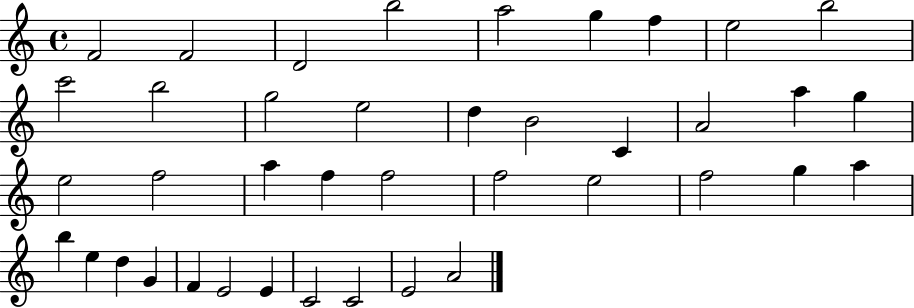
F4/h F4/h D4/h B5/h A5/h G5/q F5/q E5/h B5/h C6/h B5/h G5/h E5/h D5/q B4/h C4/q A4/h A5/q G5/q E5/h F5/h A5/q F5/q F5/h F5/h E5/h F5/h G5/q A5/q B5/q E5/q D5/q G4/q F4/q E4/h E4/q C4/h C4/h E4/h A4/h